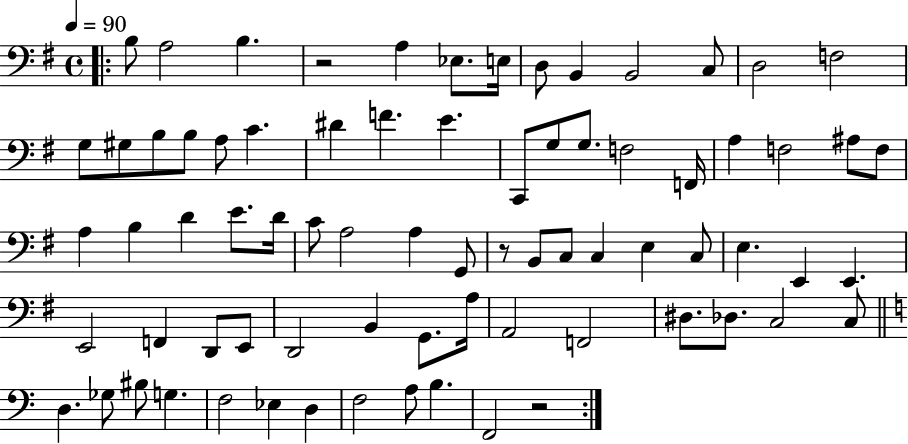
{
  \clef bass
  \time 4/4
  \defaultTimeSignature
  \key g \major
  \tempo 4 = 90
  \repeat volta 2 { \bar ".|:" b8 a2 b4. | r2 a4 ees8. e16 | d8 b,4 b,2 c8 | d2 f2 | \break g8 gis8 b8 b8 a8 c'4. | dis'4 f'4. e'4. | c,8 g8 g8. f2 f,16 | a4 f2 ais8 f8 | \break a4 b4 d'4 e'8. d'16 | c'8 a2 a4 g,8 | r8 b,8 c8 c4 e4 c8 | e4. e,4 e,4. | \break e,2 f,4 d,8 e,8 | d,2 b,4 g,8. a16 | a,2 f,2 | dis8. des8. c2 c8 | \break \bar "||" \break \key c \major d4. ges8 bis8 g4. | f2 ees4 d4 | f2 a8 b4. | f,2 r2 | \break }
}